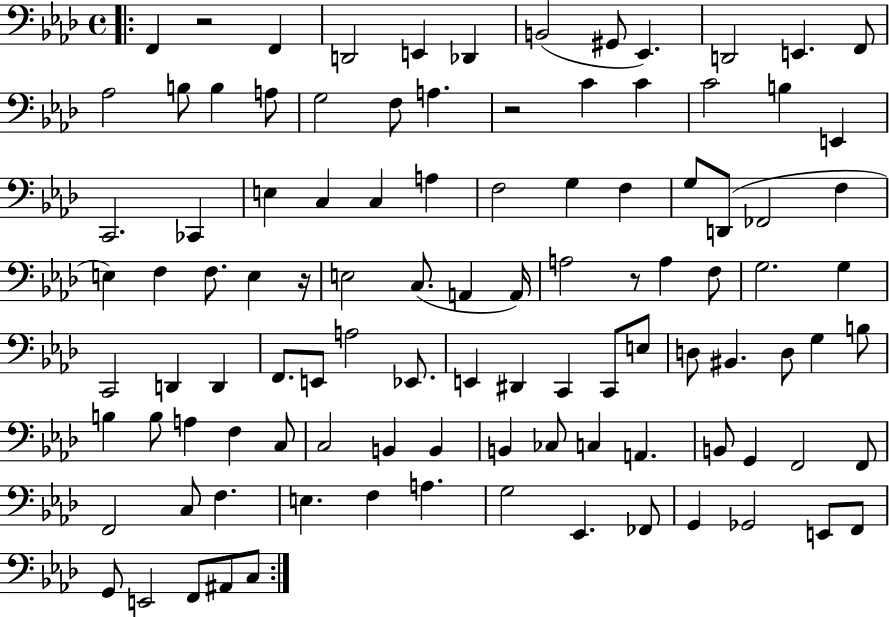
F2/q R/h F2/q D2/h E2/q Db2/q B2/h G#2/e Eb2/q. D2/h E2/q. F2/e Ab3/h B3/e B3/q A3/e G3/h F3/e A3/q. R/h C4/q C4/q C4/h B3/q E2/q C2/h. Cb2/q E3/q C3/q C3/q A3/q F3/h G3/q F3/q G3/e D2/e Fb2/h F3/q E3/q F3/q F3/e. E3/q R/s E3/h C3/e. A2/q A2/s A3/h R/e A3/q F3/e G3/h. G3/q C2/h D2/q D2/q F2/e. E2/e A3/h Eb2/e. E2/q D#2/q C2/q C2/e E3/e D3/e B#2/q. D3/e G3/q B3/e B3/q B3/e A3/q F3/q C3/e C3/h B2/q B2/q B2/q Cb3/e C3/q A2/q. B2/e G2/q F2/h F2/e F2/h C3/e F3/q. E3/q. F3/q A3/q. G3/h Eb2/q. Fb2/e G2/q Gb2/h E2/e F2/e G2/e E2/h F2/e A#2/e C3/e